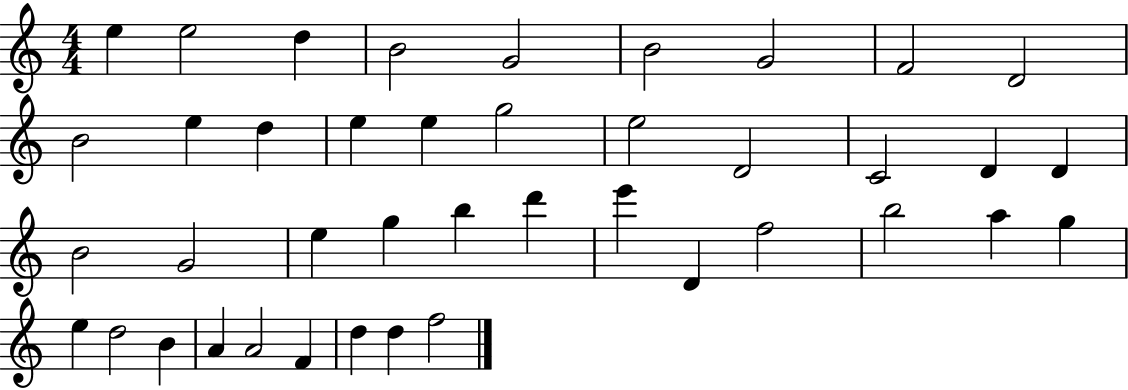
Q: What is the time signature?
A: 4/4